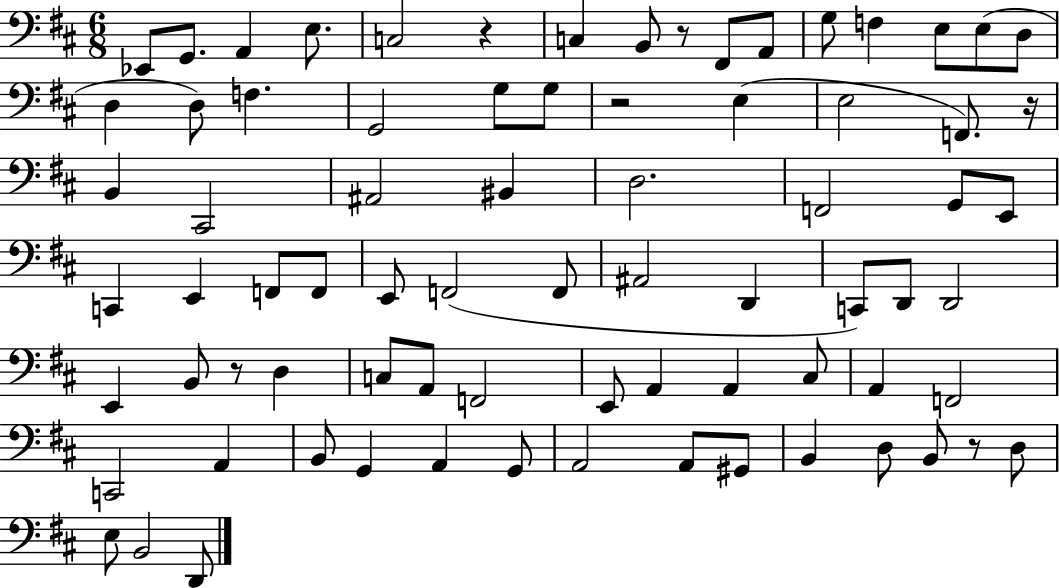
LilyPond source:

{
  \clef bass
  \numericTimeSignature
  \time 6/8
  \key d \major
  ees,8 g,8. a,4 e8. | c2 r4 | c4 b,8 r8 fis,8 a,8 | g8 f4 e8 e8( d8 | \break d4 d8) f4. | g,2 g8 g8 | r2 e4( | e2 f,8.) r16 | \break b,4 cis,2 | ais,2 bis,4 | d2. | f,2 g,8 e,8 | \break c,4 e,4 f,8 f,8 | e,8 f,2( f,8 | ais,2 d,4 | c,8) d,8 d,2 | \break e,4 b,8 r8 d4 | c8 a,8 f,2 | e,8 a,4 a,4 cis8 | a,4 f,2 | \break c,2 a,4 | b,8 g,4 a,4 g,8 | a,2 a,8 gis,8 | b,4 d8 b,8 r8 d8 | \break e8 b,2 d,8 | \bar "|."
}